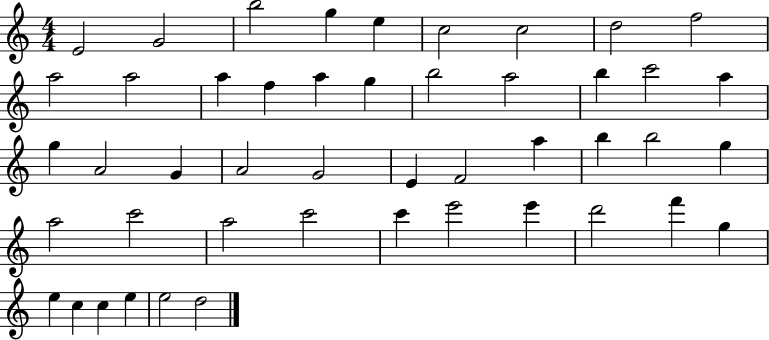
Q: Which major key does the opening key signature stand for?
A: C major